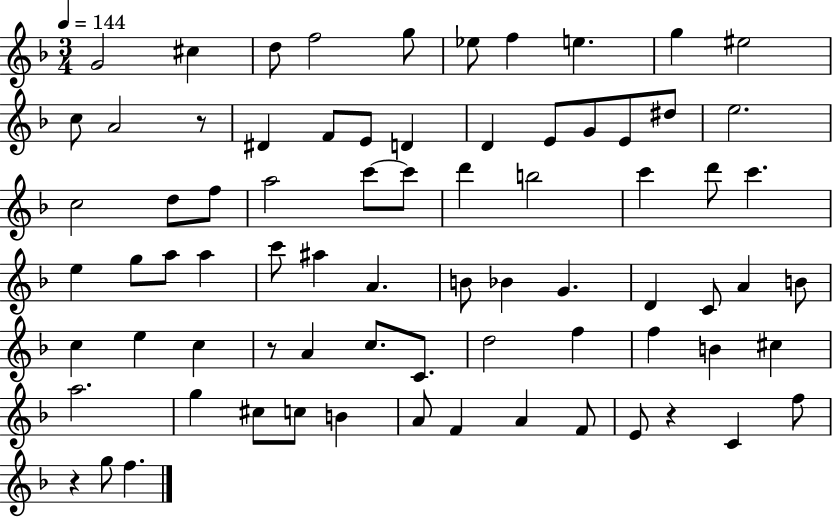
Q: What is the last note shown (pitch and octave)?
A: F5